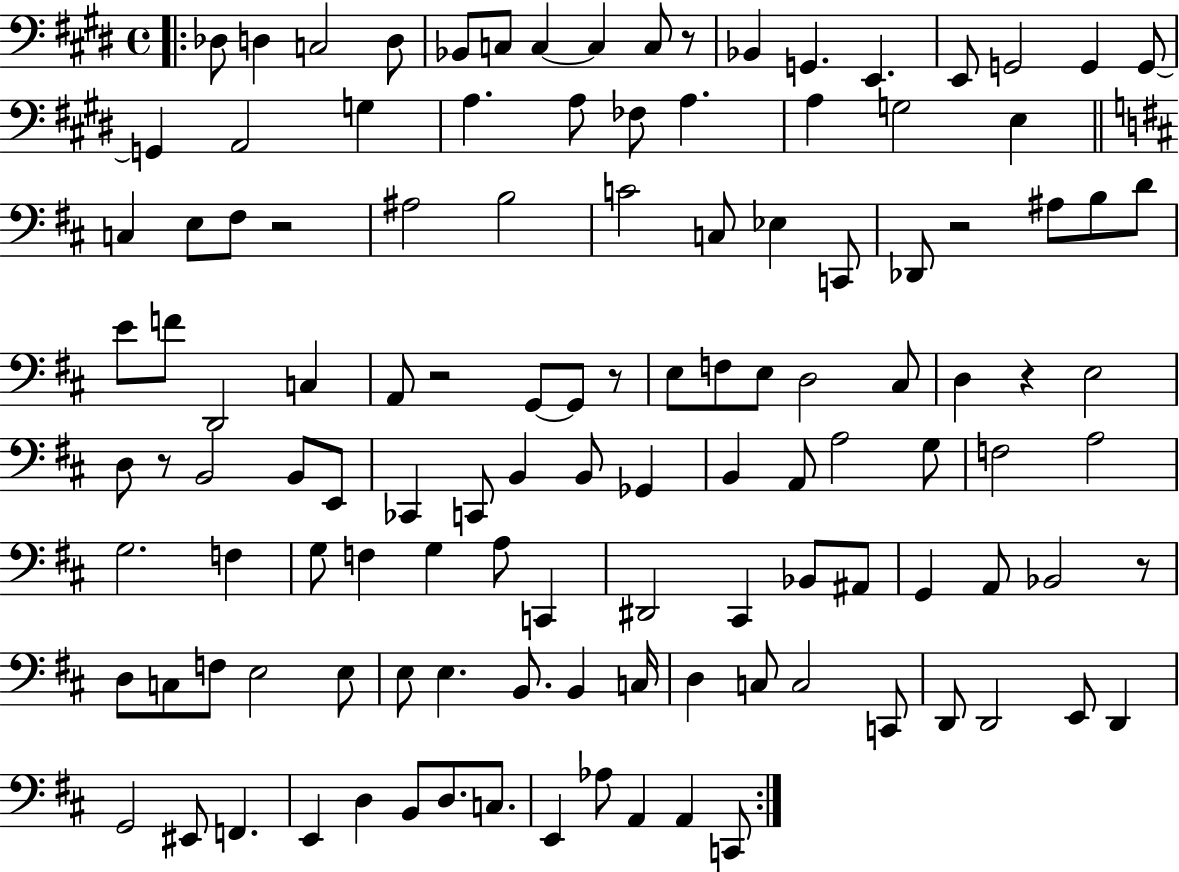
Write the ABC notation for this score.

X:1
T:
M:C
L:1/8
K:E clef=bass
|: _D, =D,2 =C,4 =D, | _B,, =C, =C,2- =C,2 =C, z | _B,,2 =G,,3 E,,3 | E,, =G,,4 =G,,2 =G,,- |
=G,,2 A,,4 =G,2 | A,3 A, _F, A,3 | A,2 =G,4 E,2 ||
K:Bm clef=bass
=C,2 E, F, z4 | ^A,4 B,4 | =C4 =C, _E,2 =C,, | _D,, z4 ^A, B, =D |
E =F D,,4 =C,2 | A,, z4 G,,- G,, z | E, =F, E, D,4 C, | D,2 z2 E,4 |
D, z B,,4 B,, E,, | _C,,2 =C,, B,,2 B,, _G,,2 | B,,2 A,, A,4 G, | =F,4 A,4 |
G,6 =F,2 | G, =F,2 G,2 A, =C,,2 | ^D,,4 C,,2 _B,, ^A,, | G,,2 A,, _B,,4 z |
D, =C, =F, E,4 E, | E, E,3 B,,3/2 B,,2 =C,/2 | D,2 =C, =C,4 =C,, | D,, D,,4 E,, D,,2 |
G,,4 ^E,, =F,,3 | E,,2 D,2 B,, D,3/2 =C,3/2 | E,,2 _A, =A,,2 =A,,2 =C,, :|